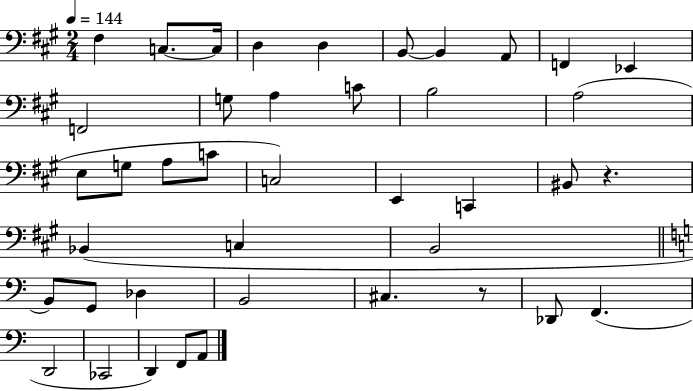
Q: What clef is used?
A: bass